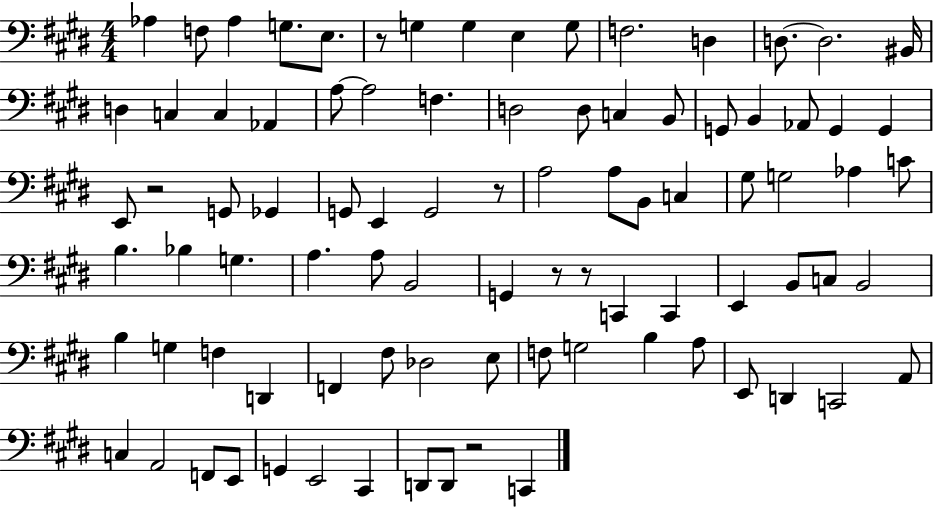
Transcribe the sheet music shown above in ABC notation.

X:1
T:
M:4/4
L:1/8
K:E clef=bass
_A,2 =F, _A,2 =G,3/2 E,3/2 | z =G,2 =G,2 E,2 =G, | =F,6 =D,2 | =D,3/2- =D,6 ^B,,/2 |
=D,2 =C,2 =C,2 _A,,2 | A,- A,4 =F,3 | =D,4 =D, =C,2 B,, | =G,, B,,2 _A,, =G,,2 =G,,2 |
E,, z4 =G,, _G,,2 | =G,, E,,2 =G,,4 z | A,4 A, B,, =C,2 | G, =G,4 _A,2 =C |
B,3 _B,2 =G,3 | A,3 A, B,,4 | =G,,2 z z =C,,2 =C,,2 | E,,2 B,, =C, B,,4 |
B,2 =G,2 =F,2 =D,,2 | =F,,2 ^F, _D,4 E, | =F, =G,4 B,2 A, | E,, =D,,2 =C,,4 A,, |
=C,2 A,,4 =F,, E,, | =G,,2 E,,4 C,,2 | =D,, =D,, z4 =C,,2 |]